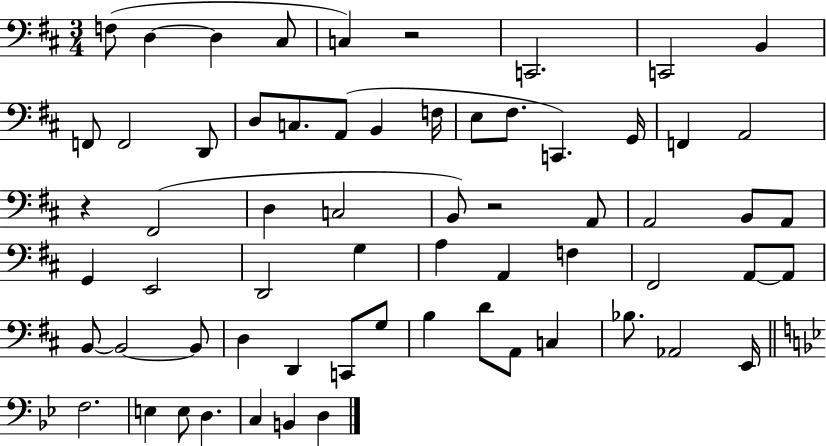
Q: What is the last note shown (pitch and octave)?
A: D3